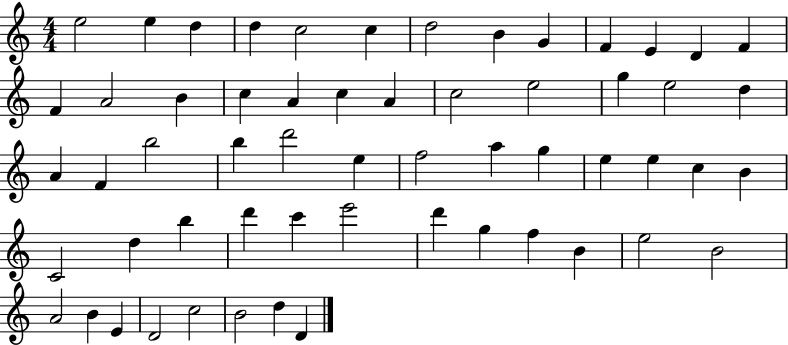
E5/h E5/q D5/q D5/q C5/h C5/q D5/h B4/q G4/q F4/q E4/q D4/q F4/q F4/q A4/h B4/q C5/q A4/q C5/q A4/q C5/h E5/h G5/q E5/h D5/q A4/q F4/q B5/h B5/q D6/h E5/q F5/h A5/q G5/q E5/q E5/q C5/q B4/q C4/h D5/q B5/q D6/q C6/q E6/h D6/q G5/q F5/q B4/q E5/h B4/h A4/h B4/q E4/q D4/h C5/h B4/h D5/q D4/q